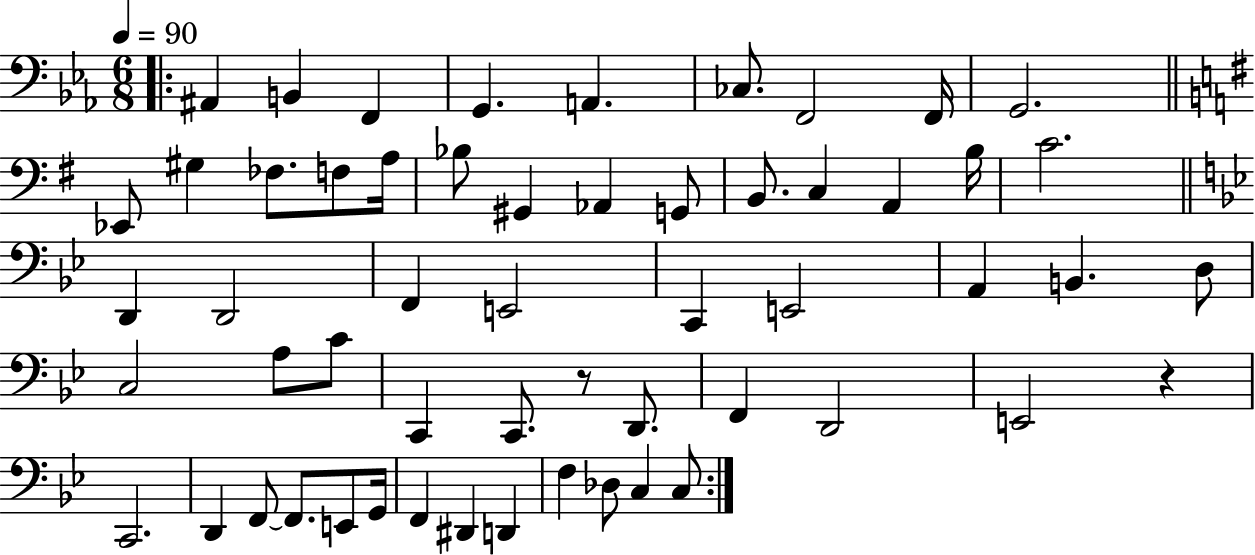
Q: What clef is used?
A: bass